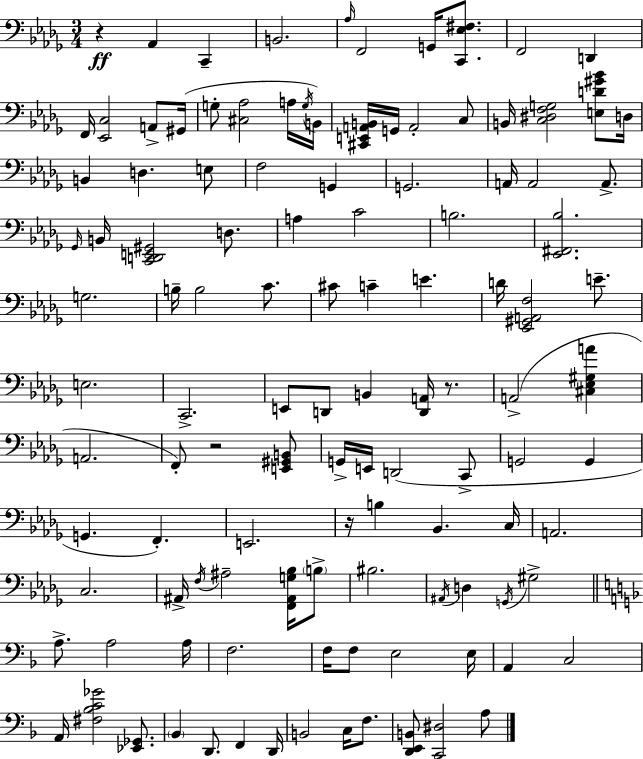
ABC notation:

X:1
T:
M:3/4
L:1/8
K:Bbm clef=bass
!ff!z2 A,,2 !tenuto!C,,2 | =B,,6 | {A,/2} F,,4 =G,,/2 [C,,E,^F,]3/2 | F,,4 =D,,2 |
F,,/2 [E,,C,]4 !accent!=A,, (^G,,/2 | .=G, [^C,A,]4 =A,/2 {/=G,/2} =B,,/2) | [^C,,=E,,=A,,=B,,]/2 =G,,/2 .=A,,4 =C, | =B,,/2 [C,^D,F,=G,]4 [=E,=D^G_B] =D,/2 |
=B,,2 =D,3 =E, | F,4 =G,,2 | =G,,6 | =A,,/2 =A,,4 !accent!=A,,3/2 |
{G,,/2} =B,,/2 [C,,=D,,=E,,^G,,]4 =D,3/2 | =A,2 C4 | =B,6 | [E,,^F,,B,]6 |
=G,6 | !tenuto!=B,/2 =B,4 C3/2 | ^C !tenuto!=C2 =E3 | =D/2 [E,,^G,,=A,,F,]4 !tenuto!=E3/2 |
=E,6 | !accent!C,,6 | =E,, =D,, =B,,2 [=D,,=A,,]/2 z3/2 | (!accent!=A,,4 [^C,E,^G,=A]2 |
=A,,6 | .F,,) z4 [=E,,^G,,=B,,] | !accent!=G,,/2 =E,,/2 (=D,,4 !accent!C,, | =G,,4 =G,,2 |
=G,,3 .F,,3) | =E,,6 | z/2 =B,2 _B,,3 C,/2 | =A,,6 |
C,6 | !accent!^A,,/2 {/F,/2} !tenuto!^A,4 [F,,^A,,=G,B,]/2 !accent!=B, | ^B,6 | {/^A,,/2} =D,2 {/=G,,/2} !accent!^G,4 ||
K:F clef=bass
!accent!A,3/2 A,4 A,/2 | F,6 | F,/2 F, E,4 E,/2 | A,,2 C,4 |
A,,/2 [^F,B,C_G]4 [_E,,_G,,]3/2 | B,,2 D,,3/2 F,,2 D,,/2 | =B,,4 C,/2 F,3/2 | [D,,E,,=B,,] [C,,^D,]4 A, |]